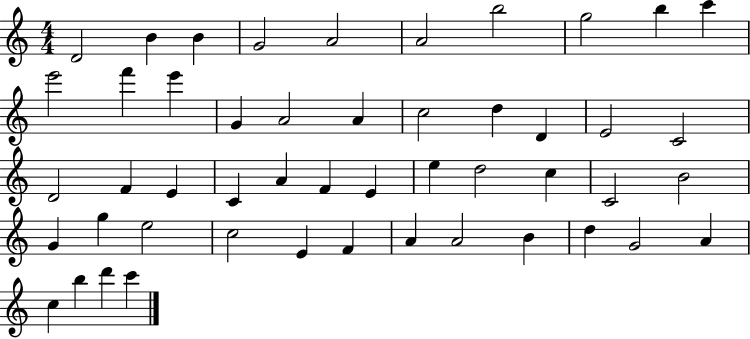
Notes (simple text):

D4/h B4/q B4/q G4/h A4/h A4/h B5/h G5/h B5/q C6/q E6/h F6/q E6/q G4/q A4/h A4/q C5/h D5/q D4/q E4/h C4/h D4/h F4/q E4/q C4/q A4/q F4/q E4/q E5/q D5/h C5/q C4/h B4/h G4/q G5/q E5/h C5/h E4/q F4/q A4/q A4/h B4/q D5/q G4/h A4/q C5/q B5/q D6/q C6/q